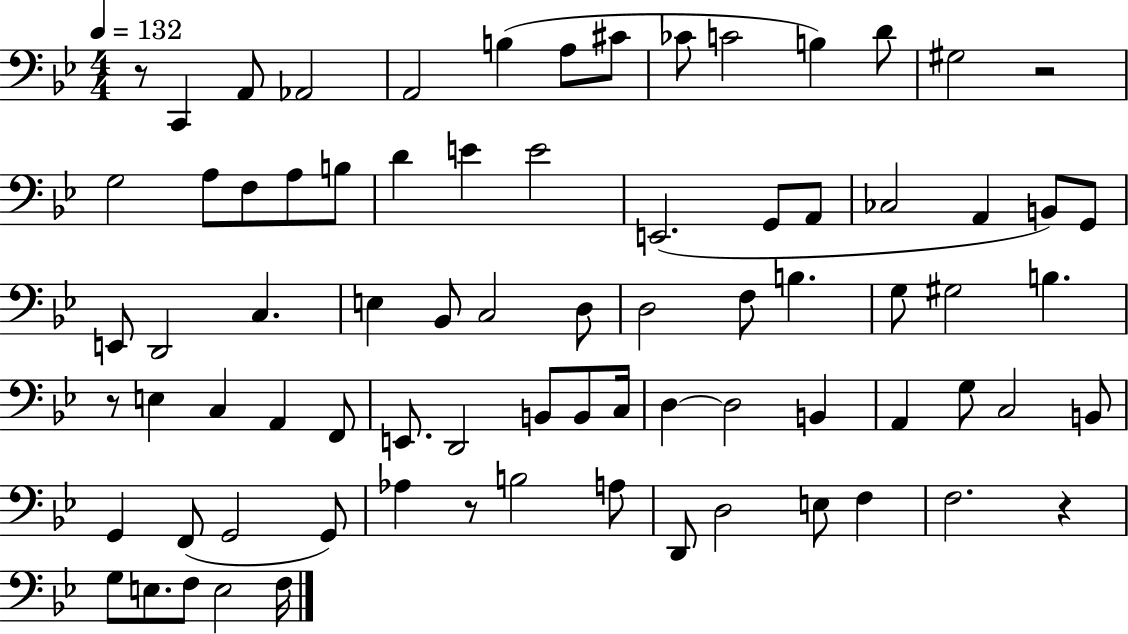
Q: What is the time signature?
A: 4/4